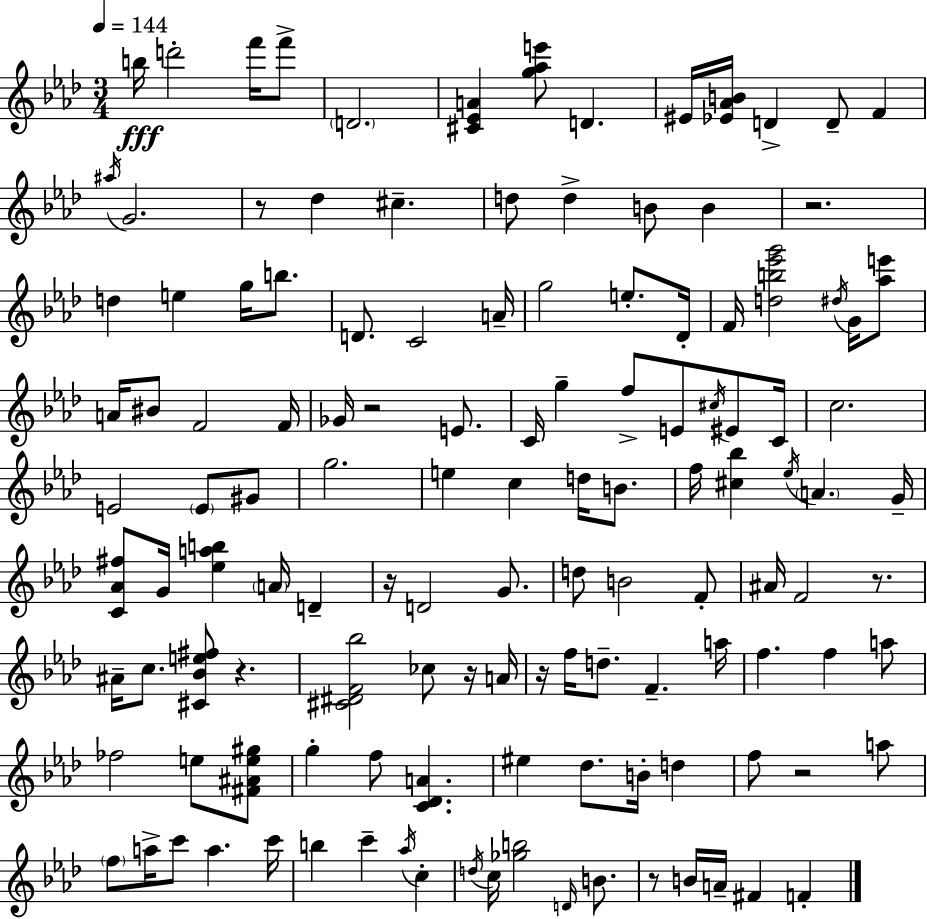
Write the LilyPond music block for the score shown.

{
  \clef treble
  \numericTimeSignature
  \time 3/4
  \key aes \major
  \tempo 4 = 144
  b''16\fff d'''2-. f'''16 f'''8-> | \parenthesize d'2. | <cis' ees' a'>4 <g'' aes'' e'''>8 d'4. | eis'16 <ees' aes' b'>16 d'4-> d'8-- f'4 | \break \acciaccatura { ais''16 } g'2. | r8 des''4 cis''4.-- | d''8 d''4-> b'8 b'4 | r2. | \break d''4 e''4 g''16 b''8. | d'8. c'2 a'16-- | g''2 e''8.-. des'16-. | f'16 <d'' b'' ees''' g'''>2 \acciaccatura { dis''16 } g'16 <aes'' e'''>8 | \break a'16 bis'8 f'2 f'16 | ges'16 r2 e'8. | c'16 g''4-- f''8-> e'8 \acciaccatura { cis''16 } eis'8 c'16 | c''2. | \break e'2 \parenthesize e'8 gis'8 | g''2. | e''4 c''4 d''16 b'8. | f''16 <cis'' bes''>4 \acciaccatura { ees''16 } \parenthesize a'4. g'16-- | \break <c' aes' fis''>8 g'16 <ees'' a'' b''>4 \parenthesize a'16 d'4-- | r16 d'2 g'8. | d''8 b'2 f'8-. | ais'16 f'2 r8. | \break ais'16-- c''8. <cis' bes' e'' fis''>8 r4. | <cis' dis' f' bes''>2 ces''8 r16 a'16 | r16 f''16 d''8.-- f'4.-- a''16 | f''4. f''4 a''8 | \break fes''2 e''8 <fis' ais' e'' gis''>8 | g''4-. f''8 <c' des' a'>4. | eis''4 des''8. b'16-. d''4 | f''8 r2 a''8 | \break \parenthesize f''8 a''16-> c'''8 a''4. c'''16 | b''4 c'''4-- \acciaccatura { aes''16 } c''4-. | \acciaccatura { d''16 } c''16 <ges'' b''>2 \grace { d'16 } b'8. | r8 b'16 a'16-- fis'4 f'4-. | \break \bar "|."
}